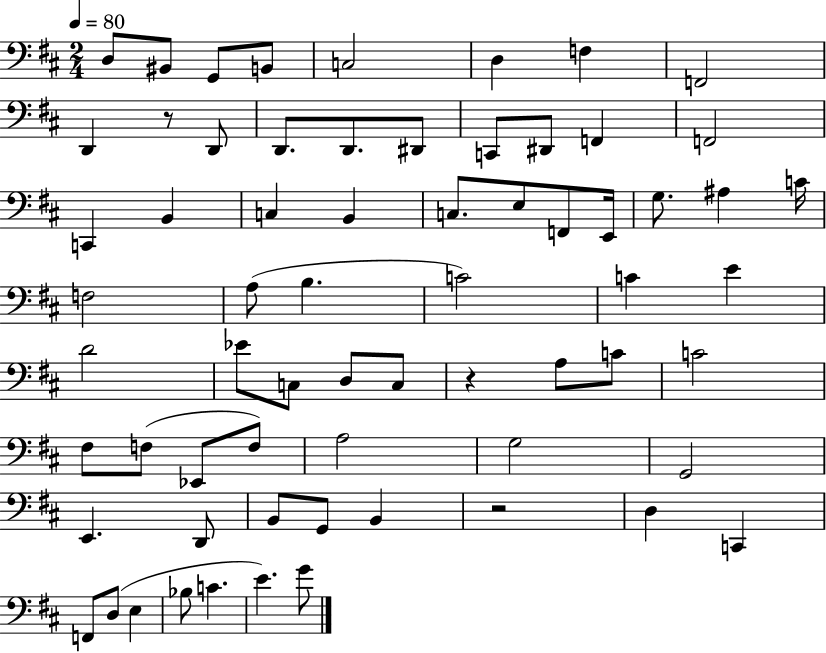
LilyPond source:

{
  \clef bass
  \numericTimeSignature
  \time 2/4
  \key d \major
  \tempo 4 = 80
  d8 bis,8 g,8 b,8 | c2 | d4 f4 | f,2 | \break d,4 r8 d,8 | d,8. d,8. dis,8 | c,8 dis,8 f,4 | f,2 | \break c,4 b,4 | c4 b,4 | c8. e8 f,8 e,16 | g8. ais4 c'16 | \break f2 | a8( b4. | c'2) | c'4 e'4 | \break d'2 | ees'8 c8 d8 c8 | r4 a8 c'8 | c'2 | \break fis8 f8( ees,8 f8) | a2 | g2 | g,2 | \break e,4. d,8 | b,8 g,8 b,4 | r2 | d4 c,4 | \break f,8 d8( e4 | bes8 c'4. | e'4.) g'8 | \bar "|."
}